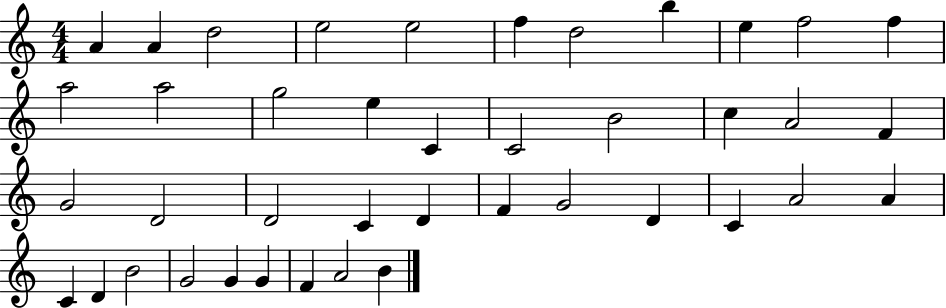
{
  \clef treble
  \numericTimeSignature
  \time 4/4
  \key c \major
  a'4 a'4 d''2 | e''2 e''2 | f''4 d''2 b''4 | e''4 f''2 f''4 | \break a''2 a''2 | g''2 e''4 c'4 | c'2 b'2 | c''4 a'2 f'4 | \break g'2 d'2 | d'2 c'4 d'4 | f'4 g'2 d'4 | c'4 a'2 a'4 | \break c'4 d'4 b'2 | g'2 g'4 g'4 | f'4 a'2 b'4 | \bar "|."
}